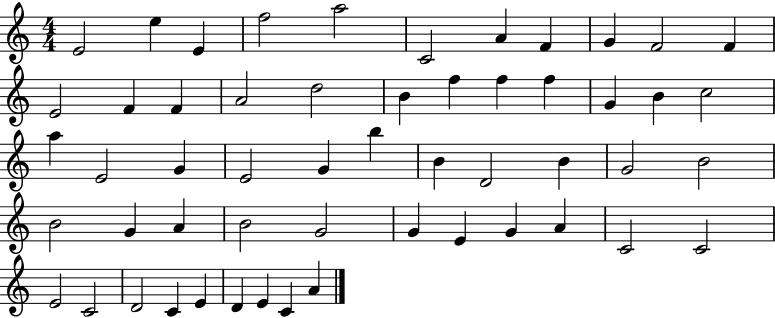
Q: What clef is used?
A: treble